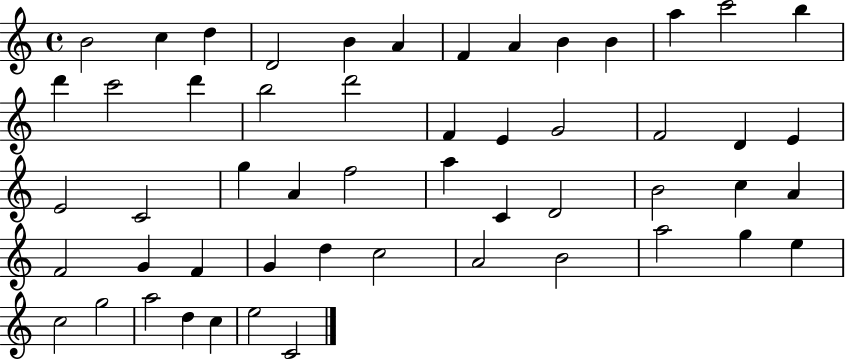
X:1
T:
M:C
L:1/8
K:C
B4 c2 d2 | D4 B2 A2 | F2 A2 B2 B2 | a2 c'4 b2 |
d'2 c'4 d'2 | b4 d'4 | F2 E2 G4 | F4 D2 E2 |
E4 C4 | g2 A2 f4 | a2 C2 D4 | B4 c2 A2 |
F4 G2 F2 | G2 d2 c4 | A4 B4 | a4 g2 e2 |
c4 g4 | a4 d2 c2 | e4 C4 |]